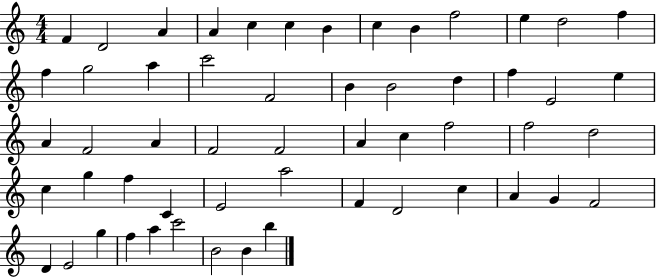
X:1
T:
M:4/4
L:1/8
K:C
F2 D4 A2 | A2 c2 c2 B2 | c2 B2 f4 | e2 d4 f2 |
f2 g4 a2 | c'4 F4 | B2 B4 d2 | f2 E4 e2 |
A2 F4 A2 | F4 F4 | A2 c2 f4 | f4 d4 |
c2 g2 f2 C2 | E4 a4 | F2 D4 c2 | A2 G2 F4 |
D2 E4 g2 | f2 a2 c'4 | B4 B2 b2 |]